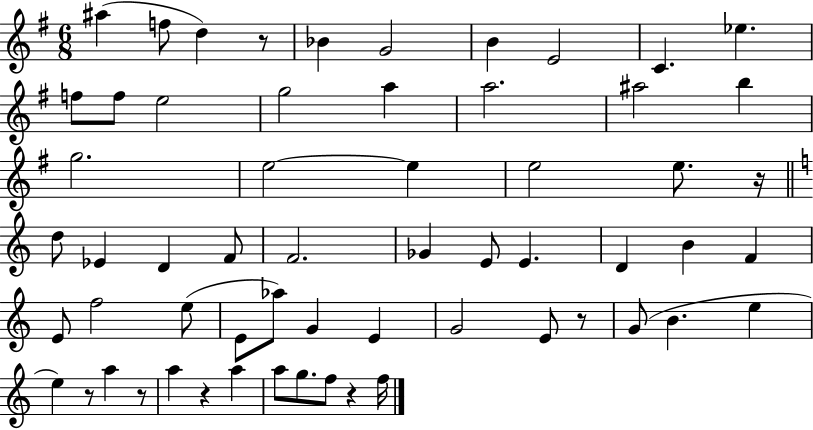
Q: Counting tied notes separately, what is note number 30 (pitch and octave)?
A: E4